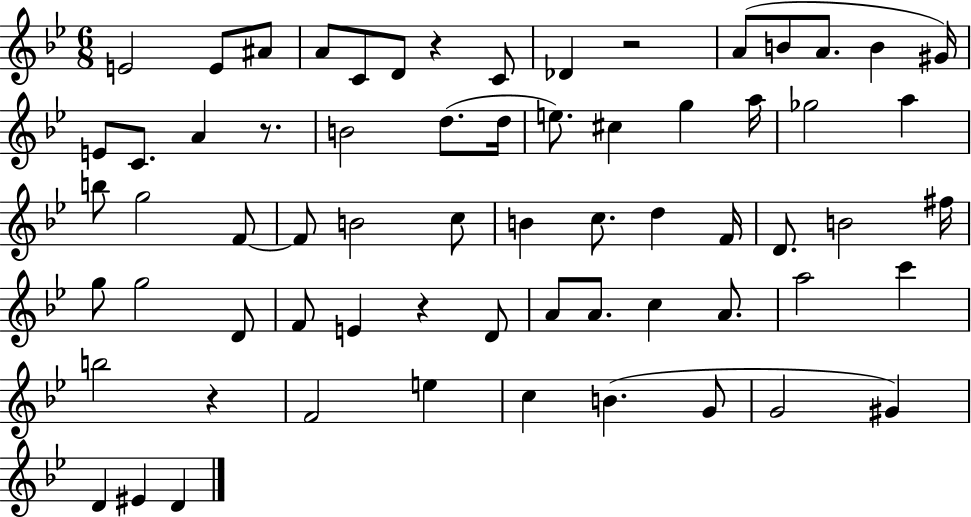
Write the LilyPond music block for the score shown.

{
  \clef treble
  \numericTimeSignature
  \time 6/8
  \key bes \major
  e'2 e'8 ais'8 | a'8 c'8 d'8 r4 c'8 | des'4 r2 | a'8( b'8 a'8. b'4 gis'16) | \break e'8 c'8. a'4 r8. | b'2 d''8.( d''16 | e''8.) cis''4 g''4 a''16 | ges''2 a''4 | \break b''8 g''2 f'8~ | f'8 b'2 c''8 | b'4 c''8. d''4 f'16 | d'8. b'2 fis''16 | \break g''8 g''2 d'8 | f'8 e'4 r4 d'8 | a'8 a'8. c''4 a'8. | a''2 c'''4 | \break b''2 r4 | f'2 e''4 | c''4 b'4.( g'8 | g'2 gis'4) | \break d'4 eis'4 d'4 | \bar "|."
}